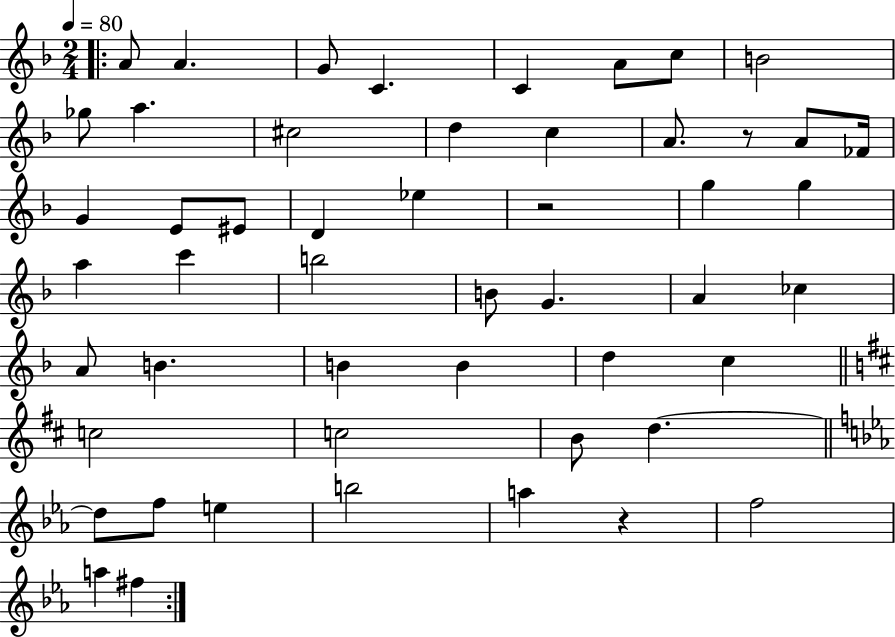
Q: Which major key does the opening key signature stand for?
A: F major